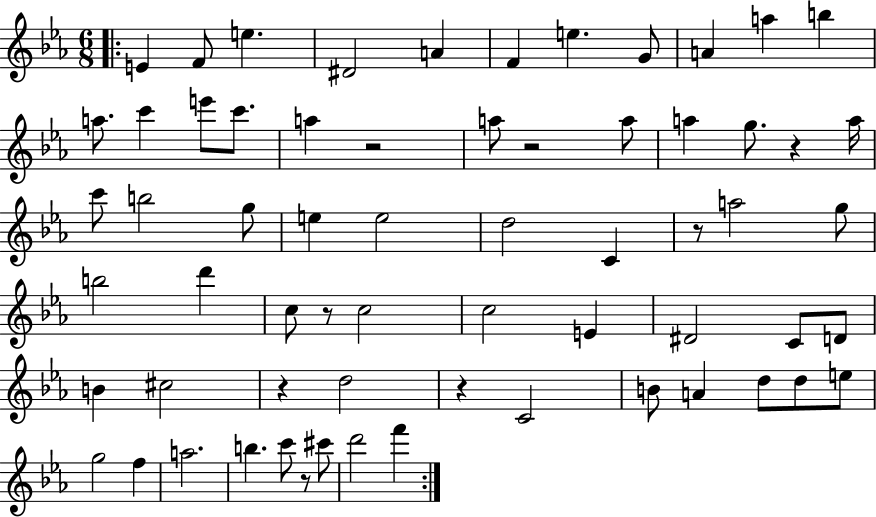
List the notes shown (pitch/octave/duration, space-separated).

E4/q F4/e E5/q. D#4/h A4/q F4/q E5/q. G4/e A4/q A5/q B5/q A5/e. C6/q E6/e C6/e. A5/q R/h A5/e R/h A5/e A5/q G5/e. R/q A5/s C6/e B5/h G5/e E5/q E5/h D5/h C4/q R/e A5/h G5/e B5/h D6/q C5/e R/e C5/h C5/h E4/q D#4/h C4/e D4/e B4/q C#5/h R/q D5/h R/q C4/h B4/e A4/q D5/e D5/e E5/e G5/h F5/q A5/h. B5/q. C6/e R/e C#6/e D6/h F6/q